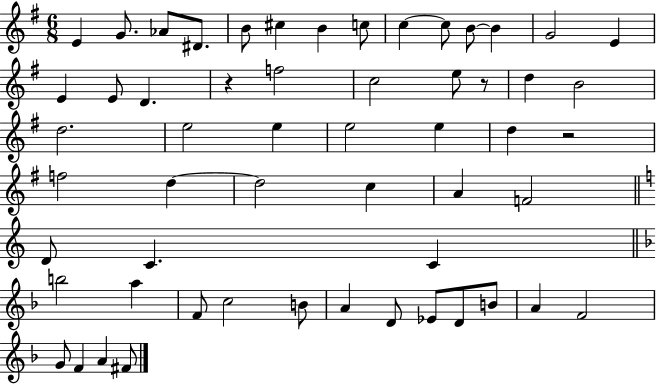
E4/q G4/e. Ab4/e D#4/e. B4/e C#5/q B4/q C5/e C5/q C5/e B4/e B4/q G4/h E4/q E4/q E4/e D4/q. R/q F5/h C5/h E5/e R/e D5/q B4/h D5/h. E5/h E5/q E5/h E5/q D5/q R/h F5/h D5/q D5/h C5/q A4/q F4/h D4/e C4/q. C4/q B5/h A5/q F4/e C5/h B4/e A4/q D4/e Eb4/e D4/e B4/e A4/q F4/h G4/e F4/q A4/q F#4/e